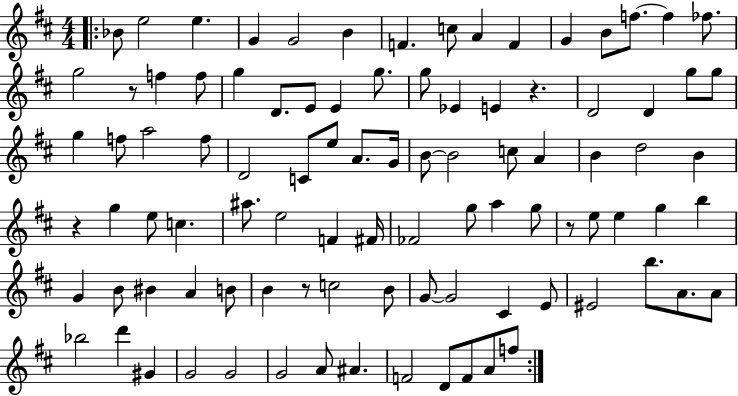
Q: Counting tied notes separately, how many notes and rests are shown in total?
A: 95